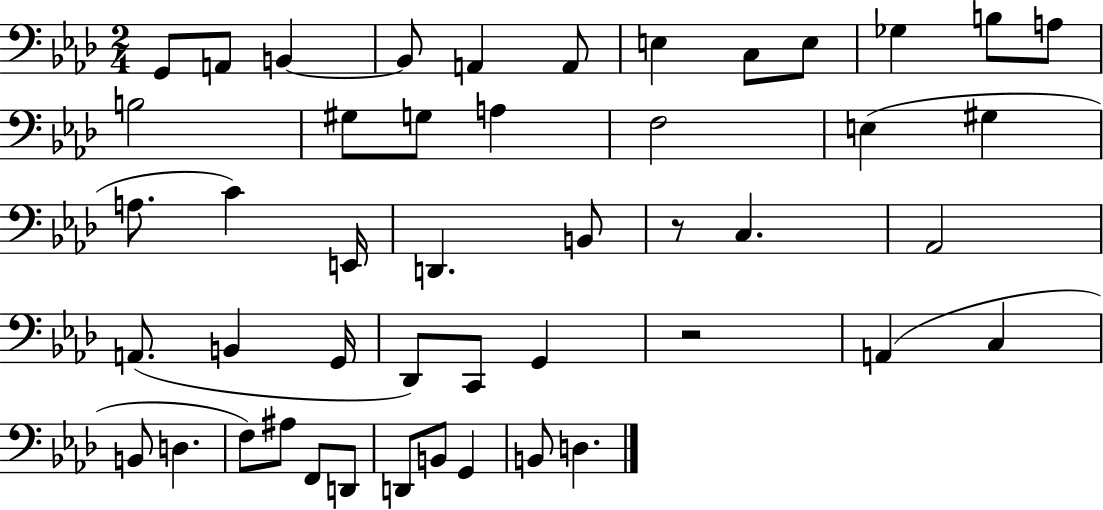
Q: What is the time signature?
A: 2/4